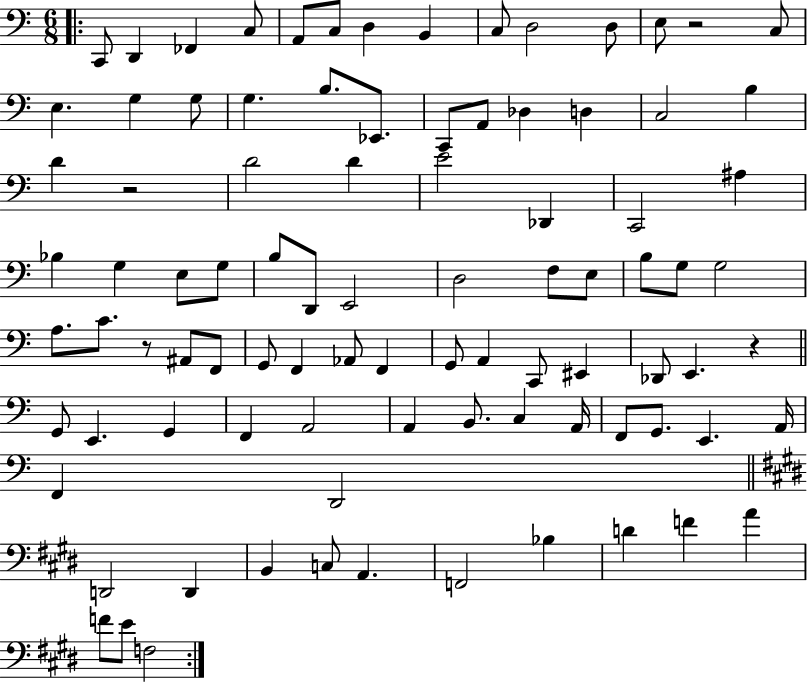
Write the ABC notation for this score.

X:1
T:
M:6/8
L:1/8
K:C clef=bass
|: C,, D,,2 _F,,2 C, | A,, C, D,2 B,,2 | C, D,4 D, | E, z4 C, |
E,3 G,2 G, | G,3 B,3/2 _E,,3/2 | C,, A,, _D,2 =D,2 | C,4 B,2 |
D2 z4 | D4 D2 | E4 _D,,2 | C,,4 ^A,2 |
_B,2 G,2 E, G, | B, D,, E,,4 | D,4 F, E, | B, G, G,4 |
A,3/2 C3/2 z ^A,, F,, | G,, F,,2 _A,, F,,2 | G,, A,,2 C,, ^E,,2 | _D,, E,,3 z2 ||
K:Am clef=bass
G,, E,,3 G,,2 | F,,2 A,,4 | A,,2 B,,3/2 C,2 A,,/2 | F,, G,,3/2 E,,3 A,,/2 |
F,,2 D,,4 ||
K:E clef=bass
=D,,4 =D,,2 | B,,2 =C, A,,3 | =F,,4 _B,2 | =D2 =F2 A2 |
=F E =F,4 :|